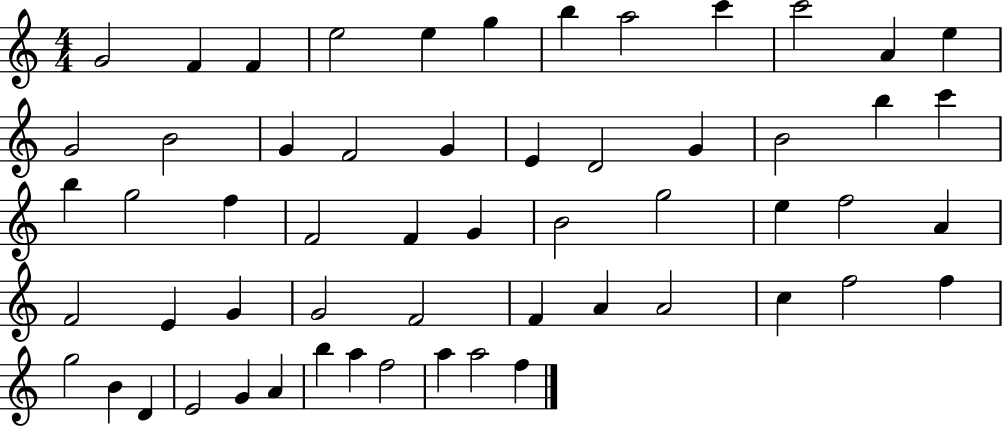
X:1
T:
M:4/4
L:1/8
K:C
G4 F2 F2 | e4 e2 g2 | b2 a4 c'2 | c'4 A2 e2 |
G4 B4 | G2 F4 G2 | E2 D4 G2 | B4 b2 c'2 |
b2 g4 f2 | F4 F2 G2 | B4 g4 | e2 f4 A2 |
F4 E2 G2 | G4 F4 | F2 A2 A4 | c2 f4 f2 |
g4 B2 D2 | E4 G2 A2 | b2 a2 f4 | a2 a4 f2 |]